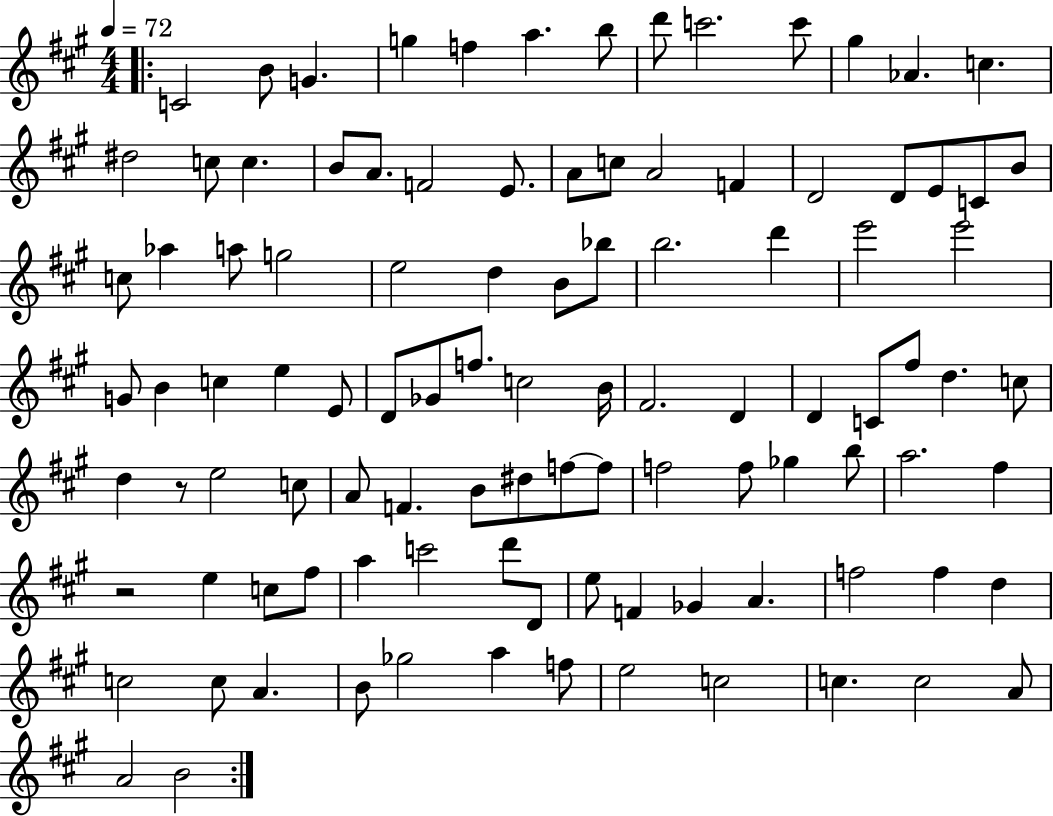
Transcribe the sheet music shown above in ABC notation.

X:1
T:
M:4/4
L:1/8
Q:1/4=72
K:A
|: =C4 B =G3 | =g2 =f2 a3 b | d' =c'6 =c' | g2 _A3 =c3 |
^d4 =c =c3 | B A3/2 =F4 E3/2 | A =c A4 =F2 | D4 D E =C B |
=c _a2 =a =g4 | e4 d2 B _b | b6 d'2 | e'4 e'4 |
=G B2 =c2 e2 E | D _G =f3/2 =c4 B/2 | F6 D2 | D2 =C f d3 =c |
d2 z e4 =c | A =F3 B ^d =f- =f | =f4 =f _g2 b | a6 f2 |
z4 e2 =c f | a2 =c'4 d' D | e =F2 _G2 A3 | =f4 =f2 d2 |
=c4 =c A3 | B _g4 a2 =f | e4 =c4 | =c3 =c4 A |
A4 B4 :|